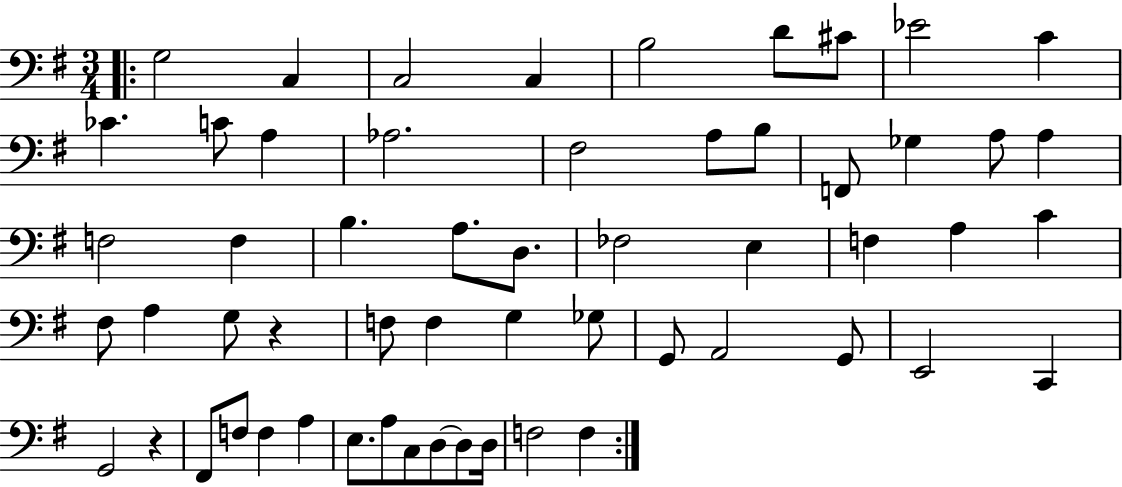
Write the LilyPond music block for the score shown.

{
  \clef bass
  \numericTimeSignature
  \time 3/4
  \key g \major
  \repeat volta 2 { \bar ".|:" g2 c4 | c2 c4 | b2 d'8 cis'8 | ees'2 c'4 | \break ces'4. c'8 a4 | aes2. | fis2 a8 b8 | f,8 ges4 a8 a4 | \break f2 f4 | b4. a8. d8. | fes2 e4 | f4 a4 c'4 | \break fis8 a4 g8 r4 | f8 f4 g4 ges8 | g,8 a,2 g,8 | e,2 c,4 | \break g,2 r4 | fis,8 f8 f4 a4 | e8. a8 c8 d8~ d8 d16 | f2 f4 | \break }
}